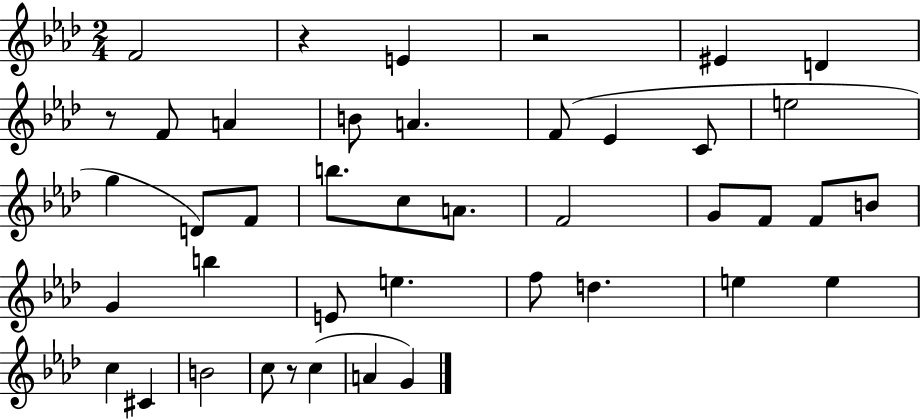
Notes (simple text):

F4/h R/q E4/q R/h E#4/q D4/q R/e F4/e A4/q B4/e A4/q. F4/e Eb4/q C4/e E5/h G5/q D4/e F4/e B5/e. C5/e A4/e. F4/h G4/e F4/e F4/e B4/e G4/q B5/q E4/e E5/q. F5/e D5/q. E5/q E5/q C5/q C#4/q B4/h C5/e R/e C5/q A4/q G4/q